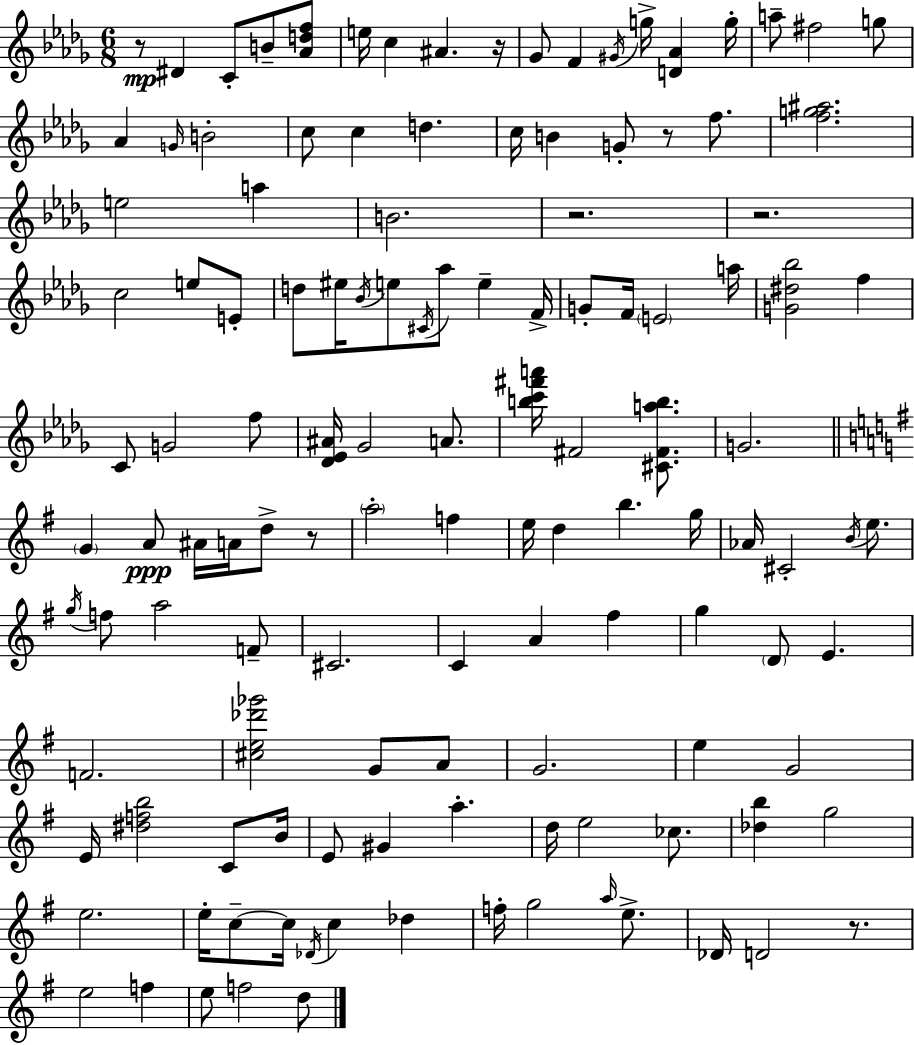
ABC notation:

X:1
T:
M:6/8
L:1/8
K:Bbm
!mp!z ^D2 .C !tenuto!=B [A=df] | =e/2 c2 ^A3 z/2 | G F2 {/^G/2} !accent!=g/2 [=DA]2 .=g/2 | !tenuto!=a ^f4 =g |
A2 {=G/2} .=B4 | c c2 =d3 | c/2 =B2 .=G z f3/2 | [f=g^a]6 |
=e4 =a2 | =B6 | z6 | z6 |
c4 =e .=E | =d ^e/2 {/B/2} =e {/^C/2} a !tenuto!=e2 !accent!F/2 | .=G F/2 =E4 =a/2 | [=G^db]4 f2 |
C =G4 f | [DE^A]/2 G4 =A3/2 | [=bc'^f'=a']/2 ^F4 [^C^F=a=b]3/2 | =G6 ||
K:G
G2 !ppp!A ^A/2 =A/2 !accent!d z | .a4 =f2 | e/2 d2 b3 g/2 | _A/2 .^C4 {/B/2} e3/2 |
{/g/2} =f a4 !tenuto!=F | ^C6 | C2 A2 f2 | g2 D E3 |
=F6 | [^ce_d'_g']4 =G A | G6 | e2 G4 |
E/2 [^d=fb]4 C B/2 | E ^G2 .a3 | d/2 e4 _c3/2 | [_db]2 g4 |
e6 | .e/2 !tenuto!c- c/2 {/_D/2} c2 _d2 | .=f/2 g4 {a/2} !accent!e3/2 | _D/2 =D4 z3/2 |
e4 =f2 | e =f4 d |]